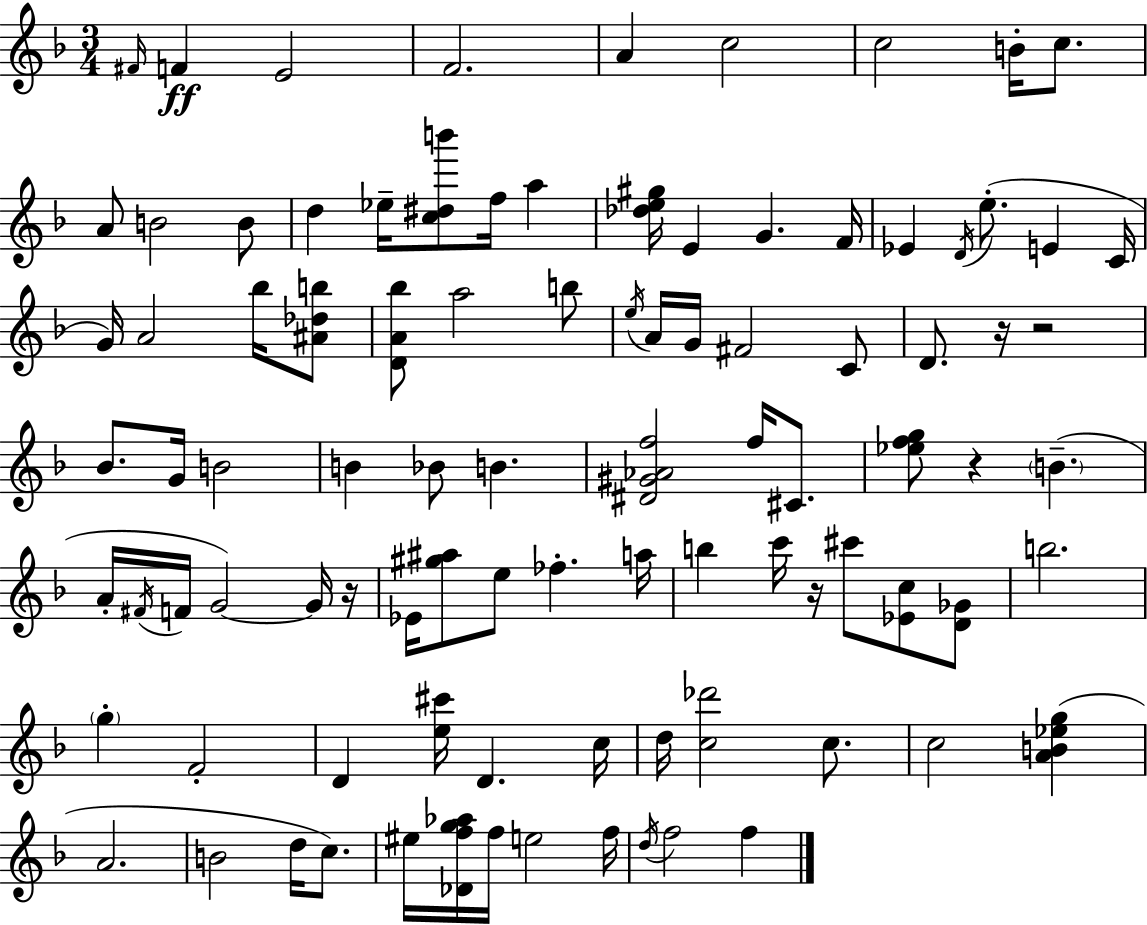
X:1
T:
M:3/4
L:1/8
K:Dm
{^F/2} !ff!=F2 E4 | F6 | A2 c4 | c4 .=B/2 c3/2 |
A =B4 =B | d2 !tenuto!_e/2 [c^d=b'] f/2 a2 | [_de^g]/2 E2 =G3 F/2 | _E2 {/D/2} (.=e3/2 =E2 C/2 |
G/2) A4 b/2 [^A_d=b] | [DAb] a4 =b | {/e/2} A/2 G/2 ^F4 C | D3/2 z/2 z4 |
B3/2 G/2 =B4 | =B2 _B =B3 | [^D^G_Af]4 f/2 ^C3/2 | [_efg] z2 (!tenuto!=B3 |
.A/2 {/^F/2} =F/2 G4-) G/2 z/2 | _E/2 [^g^a] =e ._f3 =a/2 | =b2 c'/2 z/2 ^c' [_E=c] [D_G] | =b6 |
.g2 .F4 | D2 [e^c']/2 D3 =c/2 | d/2 [c_d']4 c3/2 | c4 ([A=B_eg]2 |
A6 | =B4 d/2 c3/2) | ^e/2 [_Dfg_a]/2 f/2 =e4 f/2 | {/d/2} f4 f2 |]